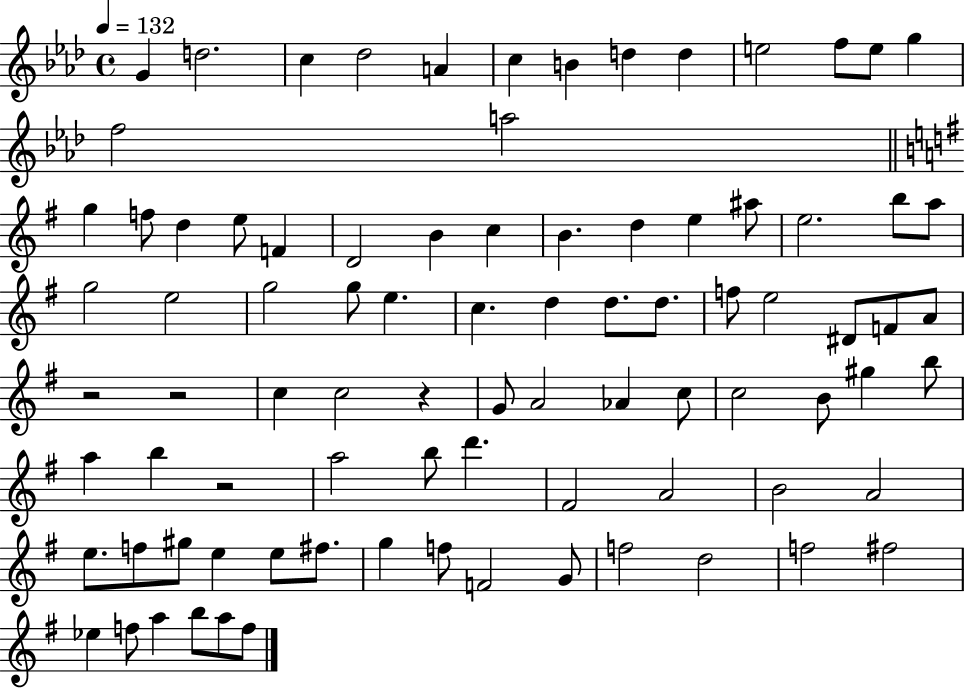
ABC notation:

X:1
T:
M:C
L:1/8
Q:1/4=132
K:Ab
G2 =d6 | c2 d4 =A2 | c2 =B2 =d2 =d2 | =e4 f =e g2 |
f4 =a4 ||
K:G
g2 =f d2 e =F2 | D4 B2 c2 | B3 d2 e2 ^a | e6 b a |
g4 e4 | g4 g e3 | c3 d2 d3/2 d3/2 | =f e4 ^D =F A |
z4 z4 | c2 c4 z2 | G A4 _A2 c | c4 B ^g2 b |
a2 b2 z4 | a4 b d'3 | F4 A4 | B4 A4 |
e3/2 =f ^g e2 e ^f3/2 | g2 =f =F4 G | =f4 d4 | =f4 ^f4 |
_e2 =f a2 b a =f |]